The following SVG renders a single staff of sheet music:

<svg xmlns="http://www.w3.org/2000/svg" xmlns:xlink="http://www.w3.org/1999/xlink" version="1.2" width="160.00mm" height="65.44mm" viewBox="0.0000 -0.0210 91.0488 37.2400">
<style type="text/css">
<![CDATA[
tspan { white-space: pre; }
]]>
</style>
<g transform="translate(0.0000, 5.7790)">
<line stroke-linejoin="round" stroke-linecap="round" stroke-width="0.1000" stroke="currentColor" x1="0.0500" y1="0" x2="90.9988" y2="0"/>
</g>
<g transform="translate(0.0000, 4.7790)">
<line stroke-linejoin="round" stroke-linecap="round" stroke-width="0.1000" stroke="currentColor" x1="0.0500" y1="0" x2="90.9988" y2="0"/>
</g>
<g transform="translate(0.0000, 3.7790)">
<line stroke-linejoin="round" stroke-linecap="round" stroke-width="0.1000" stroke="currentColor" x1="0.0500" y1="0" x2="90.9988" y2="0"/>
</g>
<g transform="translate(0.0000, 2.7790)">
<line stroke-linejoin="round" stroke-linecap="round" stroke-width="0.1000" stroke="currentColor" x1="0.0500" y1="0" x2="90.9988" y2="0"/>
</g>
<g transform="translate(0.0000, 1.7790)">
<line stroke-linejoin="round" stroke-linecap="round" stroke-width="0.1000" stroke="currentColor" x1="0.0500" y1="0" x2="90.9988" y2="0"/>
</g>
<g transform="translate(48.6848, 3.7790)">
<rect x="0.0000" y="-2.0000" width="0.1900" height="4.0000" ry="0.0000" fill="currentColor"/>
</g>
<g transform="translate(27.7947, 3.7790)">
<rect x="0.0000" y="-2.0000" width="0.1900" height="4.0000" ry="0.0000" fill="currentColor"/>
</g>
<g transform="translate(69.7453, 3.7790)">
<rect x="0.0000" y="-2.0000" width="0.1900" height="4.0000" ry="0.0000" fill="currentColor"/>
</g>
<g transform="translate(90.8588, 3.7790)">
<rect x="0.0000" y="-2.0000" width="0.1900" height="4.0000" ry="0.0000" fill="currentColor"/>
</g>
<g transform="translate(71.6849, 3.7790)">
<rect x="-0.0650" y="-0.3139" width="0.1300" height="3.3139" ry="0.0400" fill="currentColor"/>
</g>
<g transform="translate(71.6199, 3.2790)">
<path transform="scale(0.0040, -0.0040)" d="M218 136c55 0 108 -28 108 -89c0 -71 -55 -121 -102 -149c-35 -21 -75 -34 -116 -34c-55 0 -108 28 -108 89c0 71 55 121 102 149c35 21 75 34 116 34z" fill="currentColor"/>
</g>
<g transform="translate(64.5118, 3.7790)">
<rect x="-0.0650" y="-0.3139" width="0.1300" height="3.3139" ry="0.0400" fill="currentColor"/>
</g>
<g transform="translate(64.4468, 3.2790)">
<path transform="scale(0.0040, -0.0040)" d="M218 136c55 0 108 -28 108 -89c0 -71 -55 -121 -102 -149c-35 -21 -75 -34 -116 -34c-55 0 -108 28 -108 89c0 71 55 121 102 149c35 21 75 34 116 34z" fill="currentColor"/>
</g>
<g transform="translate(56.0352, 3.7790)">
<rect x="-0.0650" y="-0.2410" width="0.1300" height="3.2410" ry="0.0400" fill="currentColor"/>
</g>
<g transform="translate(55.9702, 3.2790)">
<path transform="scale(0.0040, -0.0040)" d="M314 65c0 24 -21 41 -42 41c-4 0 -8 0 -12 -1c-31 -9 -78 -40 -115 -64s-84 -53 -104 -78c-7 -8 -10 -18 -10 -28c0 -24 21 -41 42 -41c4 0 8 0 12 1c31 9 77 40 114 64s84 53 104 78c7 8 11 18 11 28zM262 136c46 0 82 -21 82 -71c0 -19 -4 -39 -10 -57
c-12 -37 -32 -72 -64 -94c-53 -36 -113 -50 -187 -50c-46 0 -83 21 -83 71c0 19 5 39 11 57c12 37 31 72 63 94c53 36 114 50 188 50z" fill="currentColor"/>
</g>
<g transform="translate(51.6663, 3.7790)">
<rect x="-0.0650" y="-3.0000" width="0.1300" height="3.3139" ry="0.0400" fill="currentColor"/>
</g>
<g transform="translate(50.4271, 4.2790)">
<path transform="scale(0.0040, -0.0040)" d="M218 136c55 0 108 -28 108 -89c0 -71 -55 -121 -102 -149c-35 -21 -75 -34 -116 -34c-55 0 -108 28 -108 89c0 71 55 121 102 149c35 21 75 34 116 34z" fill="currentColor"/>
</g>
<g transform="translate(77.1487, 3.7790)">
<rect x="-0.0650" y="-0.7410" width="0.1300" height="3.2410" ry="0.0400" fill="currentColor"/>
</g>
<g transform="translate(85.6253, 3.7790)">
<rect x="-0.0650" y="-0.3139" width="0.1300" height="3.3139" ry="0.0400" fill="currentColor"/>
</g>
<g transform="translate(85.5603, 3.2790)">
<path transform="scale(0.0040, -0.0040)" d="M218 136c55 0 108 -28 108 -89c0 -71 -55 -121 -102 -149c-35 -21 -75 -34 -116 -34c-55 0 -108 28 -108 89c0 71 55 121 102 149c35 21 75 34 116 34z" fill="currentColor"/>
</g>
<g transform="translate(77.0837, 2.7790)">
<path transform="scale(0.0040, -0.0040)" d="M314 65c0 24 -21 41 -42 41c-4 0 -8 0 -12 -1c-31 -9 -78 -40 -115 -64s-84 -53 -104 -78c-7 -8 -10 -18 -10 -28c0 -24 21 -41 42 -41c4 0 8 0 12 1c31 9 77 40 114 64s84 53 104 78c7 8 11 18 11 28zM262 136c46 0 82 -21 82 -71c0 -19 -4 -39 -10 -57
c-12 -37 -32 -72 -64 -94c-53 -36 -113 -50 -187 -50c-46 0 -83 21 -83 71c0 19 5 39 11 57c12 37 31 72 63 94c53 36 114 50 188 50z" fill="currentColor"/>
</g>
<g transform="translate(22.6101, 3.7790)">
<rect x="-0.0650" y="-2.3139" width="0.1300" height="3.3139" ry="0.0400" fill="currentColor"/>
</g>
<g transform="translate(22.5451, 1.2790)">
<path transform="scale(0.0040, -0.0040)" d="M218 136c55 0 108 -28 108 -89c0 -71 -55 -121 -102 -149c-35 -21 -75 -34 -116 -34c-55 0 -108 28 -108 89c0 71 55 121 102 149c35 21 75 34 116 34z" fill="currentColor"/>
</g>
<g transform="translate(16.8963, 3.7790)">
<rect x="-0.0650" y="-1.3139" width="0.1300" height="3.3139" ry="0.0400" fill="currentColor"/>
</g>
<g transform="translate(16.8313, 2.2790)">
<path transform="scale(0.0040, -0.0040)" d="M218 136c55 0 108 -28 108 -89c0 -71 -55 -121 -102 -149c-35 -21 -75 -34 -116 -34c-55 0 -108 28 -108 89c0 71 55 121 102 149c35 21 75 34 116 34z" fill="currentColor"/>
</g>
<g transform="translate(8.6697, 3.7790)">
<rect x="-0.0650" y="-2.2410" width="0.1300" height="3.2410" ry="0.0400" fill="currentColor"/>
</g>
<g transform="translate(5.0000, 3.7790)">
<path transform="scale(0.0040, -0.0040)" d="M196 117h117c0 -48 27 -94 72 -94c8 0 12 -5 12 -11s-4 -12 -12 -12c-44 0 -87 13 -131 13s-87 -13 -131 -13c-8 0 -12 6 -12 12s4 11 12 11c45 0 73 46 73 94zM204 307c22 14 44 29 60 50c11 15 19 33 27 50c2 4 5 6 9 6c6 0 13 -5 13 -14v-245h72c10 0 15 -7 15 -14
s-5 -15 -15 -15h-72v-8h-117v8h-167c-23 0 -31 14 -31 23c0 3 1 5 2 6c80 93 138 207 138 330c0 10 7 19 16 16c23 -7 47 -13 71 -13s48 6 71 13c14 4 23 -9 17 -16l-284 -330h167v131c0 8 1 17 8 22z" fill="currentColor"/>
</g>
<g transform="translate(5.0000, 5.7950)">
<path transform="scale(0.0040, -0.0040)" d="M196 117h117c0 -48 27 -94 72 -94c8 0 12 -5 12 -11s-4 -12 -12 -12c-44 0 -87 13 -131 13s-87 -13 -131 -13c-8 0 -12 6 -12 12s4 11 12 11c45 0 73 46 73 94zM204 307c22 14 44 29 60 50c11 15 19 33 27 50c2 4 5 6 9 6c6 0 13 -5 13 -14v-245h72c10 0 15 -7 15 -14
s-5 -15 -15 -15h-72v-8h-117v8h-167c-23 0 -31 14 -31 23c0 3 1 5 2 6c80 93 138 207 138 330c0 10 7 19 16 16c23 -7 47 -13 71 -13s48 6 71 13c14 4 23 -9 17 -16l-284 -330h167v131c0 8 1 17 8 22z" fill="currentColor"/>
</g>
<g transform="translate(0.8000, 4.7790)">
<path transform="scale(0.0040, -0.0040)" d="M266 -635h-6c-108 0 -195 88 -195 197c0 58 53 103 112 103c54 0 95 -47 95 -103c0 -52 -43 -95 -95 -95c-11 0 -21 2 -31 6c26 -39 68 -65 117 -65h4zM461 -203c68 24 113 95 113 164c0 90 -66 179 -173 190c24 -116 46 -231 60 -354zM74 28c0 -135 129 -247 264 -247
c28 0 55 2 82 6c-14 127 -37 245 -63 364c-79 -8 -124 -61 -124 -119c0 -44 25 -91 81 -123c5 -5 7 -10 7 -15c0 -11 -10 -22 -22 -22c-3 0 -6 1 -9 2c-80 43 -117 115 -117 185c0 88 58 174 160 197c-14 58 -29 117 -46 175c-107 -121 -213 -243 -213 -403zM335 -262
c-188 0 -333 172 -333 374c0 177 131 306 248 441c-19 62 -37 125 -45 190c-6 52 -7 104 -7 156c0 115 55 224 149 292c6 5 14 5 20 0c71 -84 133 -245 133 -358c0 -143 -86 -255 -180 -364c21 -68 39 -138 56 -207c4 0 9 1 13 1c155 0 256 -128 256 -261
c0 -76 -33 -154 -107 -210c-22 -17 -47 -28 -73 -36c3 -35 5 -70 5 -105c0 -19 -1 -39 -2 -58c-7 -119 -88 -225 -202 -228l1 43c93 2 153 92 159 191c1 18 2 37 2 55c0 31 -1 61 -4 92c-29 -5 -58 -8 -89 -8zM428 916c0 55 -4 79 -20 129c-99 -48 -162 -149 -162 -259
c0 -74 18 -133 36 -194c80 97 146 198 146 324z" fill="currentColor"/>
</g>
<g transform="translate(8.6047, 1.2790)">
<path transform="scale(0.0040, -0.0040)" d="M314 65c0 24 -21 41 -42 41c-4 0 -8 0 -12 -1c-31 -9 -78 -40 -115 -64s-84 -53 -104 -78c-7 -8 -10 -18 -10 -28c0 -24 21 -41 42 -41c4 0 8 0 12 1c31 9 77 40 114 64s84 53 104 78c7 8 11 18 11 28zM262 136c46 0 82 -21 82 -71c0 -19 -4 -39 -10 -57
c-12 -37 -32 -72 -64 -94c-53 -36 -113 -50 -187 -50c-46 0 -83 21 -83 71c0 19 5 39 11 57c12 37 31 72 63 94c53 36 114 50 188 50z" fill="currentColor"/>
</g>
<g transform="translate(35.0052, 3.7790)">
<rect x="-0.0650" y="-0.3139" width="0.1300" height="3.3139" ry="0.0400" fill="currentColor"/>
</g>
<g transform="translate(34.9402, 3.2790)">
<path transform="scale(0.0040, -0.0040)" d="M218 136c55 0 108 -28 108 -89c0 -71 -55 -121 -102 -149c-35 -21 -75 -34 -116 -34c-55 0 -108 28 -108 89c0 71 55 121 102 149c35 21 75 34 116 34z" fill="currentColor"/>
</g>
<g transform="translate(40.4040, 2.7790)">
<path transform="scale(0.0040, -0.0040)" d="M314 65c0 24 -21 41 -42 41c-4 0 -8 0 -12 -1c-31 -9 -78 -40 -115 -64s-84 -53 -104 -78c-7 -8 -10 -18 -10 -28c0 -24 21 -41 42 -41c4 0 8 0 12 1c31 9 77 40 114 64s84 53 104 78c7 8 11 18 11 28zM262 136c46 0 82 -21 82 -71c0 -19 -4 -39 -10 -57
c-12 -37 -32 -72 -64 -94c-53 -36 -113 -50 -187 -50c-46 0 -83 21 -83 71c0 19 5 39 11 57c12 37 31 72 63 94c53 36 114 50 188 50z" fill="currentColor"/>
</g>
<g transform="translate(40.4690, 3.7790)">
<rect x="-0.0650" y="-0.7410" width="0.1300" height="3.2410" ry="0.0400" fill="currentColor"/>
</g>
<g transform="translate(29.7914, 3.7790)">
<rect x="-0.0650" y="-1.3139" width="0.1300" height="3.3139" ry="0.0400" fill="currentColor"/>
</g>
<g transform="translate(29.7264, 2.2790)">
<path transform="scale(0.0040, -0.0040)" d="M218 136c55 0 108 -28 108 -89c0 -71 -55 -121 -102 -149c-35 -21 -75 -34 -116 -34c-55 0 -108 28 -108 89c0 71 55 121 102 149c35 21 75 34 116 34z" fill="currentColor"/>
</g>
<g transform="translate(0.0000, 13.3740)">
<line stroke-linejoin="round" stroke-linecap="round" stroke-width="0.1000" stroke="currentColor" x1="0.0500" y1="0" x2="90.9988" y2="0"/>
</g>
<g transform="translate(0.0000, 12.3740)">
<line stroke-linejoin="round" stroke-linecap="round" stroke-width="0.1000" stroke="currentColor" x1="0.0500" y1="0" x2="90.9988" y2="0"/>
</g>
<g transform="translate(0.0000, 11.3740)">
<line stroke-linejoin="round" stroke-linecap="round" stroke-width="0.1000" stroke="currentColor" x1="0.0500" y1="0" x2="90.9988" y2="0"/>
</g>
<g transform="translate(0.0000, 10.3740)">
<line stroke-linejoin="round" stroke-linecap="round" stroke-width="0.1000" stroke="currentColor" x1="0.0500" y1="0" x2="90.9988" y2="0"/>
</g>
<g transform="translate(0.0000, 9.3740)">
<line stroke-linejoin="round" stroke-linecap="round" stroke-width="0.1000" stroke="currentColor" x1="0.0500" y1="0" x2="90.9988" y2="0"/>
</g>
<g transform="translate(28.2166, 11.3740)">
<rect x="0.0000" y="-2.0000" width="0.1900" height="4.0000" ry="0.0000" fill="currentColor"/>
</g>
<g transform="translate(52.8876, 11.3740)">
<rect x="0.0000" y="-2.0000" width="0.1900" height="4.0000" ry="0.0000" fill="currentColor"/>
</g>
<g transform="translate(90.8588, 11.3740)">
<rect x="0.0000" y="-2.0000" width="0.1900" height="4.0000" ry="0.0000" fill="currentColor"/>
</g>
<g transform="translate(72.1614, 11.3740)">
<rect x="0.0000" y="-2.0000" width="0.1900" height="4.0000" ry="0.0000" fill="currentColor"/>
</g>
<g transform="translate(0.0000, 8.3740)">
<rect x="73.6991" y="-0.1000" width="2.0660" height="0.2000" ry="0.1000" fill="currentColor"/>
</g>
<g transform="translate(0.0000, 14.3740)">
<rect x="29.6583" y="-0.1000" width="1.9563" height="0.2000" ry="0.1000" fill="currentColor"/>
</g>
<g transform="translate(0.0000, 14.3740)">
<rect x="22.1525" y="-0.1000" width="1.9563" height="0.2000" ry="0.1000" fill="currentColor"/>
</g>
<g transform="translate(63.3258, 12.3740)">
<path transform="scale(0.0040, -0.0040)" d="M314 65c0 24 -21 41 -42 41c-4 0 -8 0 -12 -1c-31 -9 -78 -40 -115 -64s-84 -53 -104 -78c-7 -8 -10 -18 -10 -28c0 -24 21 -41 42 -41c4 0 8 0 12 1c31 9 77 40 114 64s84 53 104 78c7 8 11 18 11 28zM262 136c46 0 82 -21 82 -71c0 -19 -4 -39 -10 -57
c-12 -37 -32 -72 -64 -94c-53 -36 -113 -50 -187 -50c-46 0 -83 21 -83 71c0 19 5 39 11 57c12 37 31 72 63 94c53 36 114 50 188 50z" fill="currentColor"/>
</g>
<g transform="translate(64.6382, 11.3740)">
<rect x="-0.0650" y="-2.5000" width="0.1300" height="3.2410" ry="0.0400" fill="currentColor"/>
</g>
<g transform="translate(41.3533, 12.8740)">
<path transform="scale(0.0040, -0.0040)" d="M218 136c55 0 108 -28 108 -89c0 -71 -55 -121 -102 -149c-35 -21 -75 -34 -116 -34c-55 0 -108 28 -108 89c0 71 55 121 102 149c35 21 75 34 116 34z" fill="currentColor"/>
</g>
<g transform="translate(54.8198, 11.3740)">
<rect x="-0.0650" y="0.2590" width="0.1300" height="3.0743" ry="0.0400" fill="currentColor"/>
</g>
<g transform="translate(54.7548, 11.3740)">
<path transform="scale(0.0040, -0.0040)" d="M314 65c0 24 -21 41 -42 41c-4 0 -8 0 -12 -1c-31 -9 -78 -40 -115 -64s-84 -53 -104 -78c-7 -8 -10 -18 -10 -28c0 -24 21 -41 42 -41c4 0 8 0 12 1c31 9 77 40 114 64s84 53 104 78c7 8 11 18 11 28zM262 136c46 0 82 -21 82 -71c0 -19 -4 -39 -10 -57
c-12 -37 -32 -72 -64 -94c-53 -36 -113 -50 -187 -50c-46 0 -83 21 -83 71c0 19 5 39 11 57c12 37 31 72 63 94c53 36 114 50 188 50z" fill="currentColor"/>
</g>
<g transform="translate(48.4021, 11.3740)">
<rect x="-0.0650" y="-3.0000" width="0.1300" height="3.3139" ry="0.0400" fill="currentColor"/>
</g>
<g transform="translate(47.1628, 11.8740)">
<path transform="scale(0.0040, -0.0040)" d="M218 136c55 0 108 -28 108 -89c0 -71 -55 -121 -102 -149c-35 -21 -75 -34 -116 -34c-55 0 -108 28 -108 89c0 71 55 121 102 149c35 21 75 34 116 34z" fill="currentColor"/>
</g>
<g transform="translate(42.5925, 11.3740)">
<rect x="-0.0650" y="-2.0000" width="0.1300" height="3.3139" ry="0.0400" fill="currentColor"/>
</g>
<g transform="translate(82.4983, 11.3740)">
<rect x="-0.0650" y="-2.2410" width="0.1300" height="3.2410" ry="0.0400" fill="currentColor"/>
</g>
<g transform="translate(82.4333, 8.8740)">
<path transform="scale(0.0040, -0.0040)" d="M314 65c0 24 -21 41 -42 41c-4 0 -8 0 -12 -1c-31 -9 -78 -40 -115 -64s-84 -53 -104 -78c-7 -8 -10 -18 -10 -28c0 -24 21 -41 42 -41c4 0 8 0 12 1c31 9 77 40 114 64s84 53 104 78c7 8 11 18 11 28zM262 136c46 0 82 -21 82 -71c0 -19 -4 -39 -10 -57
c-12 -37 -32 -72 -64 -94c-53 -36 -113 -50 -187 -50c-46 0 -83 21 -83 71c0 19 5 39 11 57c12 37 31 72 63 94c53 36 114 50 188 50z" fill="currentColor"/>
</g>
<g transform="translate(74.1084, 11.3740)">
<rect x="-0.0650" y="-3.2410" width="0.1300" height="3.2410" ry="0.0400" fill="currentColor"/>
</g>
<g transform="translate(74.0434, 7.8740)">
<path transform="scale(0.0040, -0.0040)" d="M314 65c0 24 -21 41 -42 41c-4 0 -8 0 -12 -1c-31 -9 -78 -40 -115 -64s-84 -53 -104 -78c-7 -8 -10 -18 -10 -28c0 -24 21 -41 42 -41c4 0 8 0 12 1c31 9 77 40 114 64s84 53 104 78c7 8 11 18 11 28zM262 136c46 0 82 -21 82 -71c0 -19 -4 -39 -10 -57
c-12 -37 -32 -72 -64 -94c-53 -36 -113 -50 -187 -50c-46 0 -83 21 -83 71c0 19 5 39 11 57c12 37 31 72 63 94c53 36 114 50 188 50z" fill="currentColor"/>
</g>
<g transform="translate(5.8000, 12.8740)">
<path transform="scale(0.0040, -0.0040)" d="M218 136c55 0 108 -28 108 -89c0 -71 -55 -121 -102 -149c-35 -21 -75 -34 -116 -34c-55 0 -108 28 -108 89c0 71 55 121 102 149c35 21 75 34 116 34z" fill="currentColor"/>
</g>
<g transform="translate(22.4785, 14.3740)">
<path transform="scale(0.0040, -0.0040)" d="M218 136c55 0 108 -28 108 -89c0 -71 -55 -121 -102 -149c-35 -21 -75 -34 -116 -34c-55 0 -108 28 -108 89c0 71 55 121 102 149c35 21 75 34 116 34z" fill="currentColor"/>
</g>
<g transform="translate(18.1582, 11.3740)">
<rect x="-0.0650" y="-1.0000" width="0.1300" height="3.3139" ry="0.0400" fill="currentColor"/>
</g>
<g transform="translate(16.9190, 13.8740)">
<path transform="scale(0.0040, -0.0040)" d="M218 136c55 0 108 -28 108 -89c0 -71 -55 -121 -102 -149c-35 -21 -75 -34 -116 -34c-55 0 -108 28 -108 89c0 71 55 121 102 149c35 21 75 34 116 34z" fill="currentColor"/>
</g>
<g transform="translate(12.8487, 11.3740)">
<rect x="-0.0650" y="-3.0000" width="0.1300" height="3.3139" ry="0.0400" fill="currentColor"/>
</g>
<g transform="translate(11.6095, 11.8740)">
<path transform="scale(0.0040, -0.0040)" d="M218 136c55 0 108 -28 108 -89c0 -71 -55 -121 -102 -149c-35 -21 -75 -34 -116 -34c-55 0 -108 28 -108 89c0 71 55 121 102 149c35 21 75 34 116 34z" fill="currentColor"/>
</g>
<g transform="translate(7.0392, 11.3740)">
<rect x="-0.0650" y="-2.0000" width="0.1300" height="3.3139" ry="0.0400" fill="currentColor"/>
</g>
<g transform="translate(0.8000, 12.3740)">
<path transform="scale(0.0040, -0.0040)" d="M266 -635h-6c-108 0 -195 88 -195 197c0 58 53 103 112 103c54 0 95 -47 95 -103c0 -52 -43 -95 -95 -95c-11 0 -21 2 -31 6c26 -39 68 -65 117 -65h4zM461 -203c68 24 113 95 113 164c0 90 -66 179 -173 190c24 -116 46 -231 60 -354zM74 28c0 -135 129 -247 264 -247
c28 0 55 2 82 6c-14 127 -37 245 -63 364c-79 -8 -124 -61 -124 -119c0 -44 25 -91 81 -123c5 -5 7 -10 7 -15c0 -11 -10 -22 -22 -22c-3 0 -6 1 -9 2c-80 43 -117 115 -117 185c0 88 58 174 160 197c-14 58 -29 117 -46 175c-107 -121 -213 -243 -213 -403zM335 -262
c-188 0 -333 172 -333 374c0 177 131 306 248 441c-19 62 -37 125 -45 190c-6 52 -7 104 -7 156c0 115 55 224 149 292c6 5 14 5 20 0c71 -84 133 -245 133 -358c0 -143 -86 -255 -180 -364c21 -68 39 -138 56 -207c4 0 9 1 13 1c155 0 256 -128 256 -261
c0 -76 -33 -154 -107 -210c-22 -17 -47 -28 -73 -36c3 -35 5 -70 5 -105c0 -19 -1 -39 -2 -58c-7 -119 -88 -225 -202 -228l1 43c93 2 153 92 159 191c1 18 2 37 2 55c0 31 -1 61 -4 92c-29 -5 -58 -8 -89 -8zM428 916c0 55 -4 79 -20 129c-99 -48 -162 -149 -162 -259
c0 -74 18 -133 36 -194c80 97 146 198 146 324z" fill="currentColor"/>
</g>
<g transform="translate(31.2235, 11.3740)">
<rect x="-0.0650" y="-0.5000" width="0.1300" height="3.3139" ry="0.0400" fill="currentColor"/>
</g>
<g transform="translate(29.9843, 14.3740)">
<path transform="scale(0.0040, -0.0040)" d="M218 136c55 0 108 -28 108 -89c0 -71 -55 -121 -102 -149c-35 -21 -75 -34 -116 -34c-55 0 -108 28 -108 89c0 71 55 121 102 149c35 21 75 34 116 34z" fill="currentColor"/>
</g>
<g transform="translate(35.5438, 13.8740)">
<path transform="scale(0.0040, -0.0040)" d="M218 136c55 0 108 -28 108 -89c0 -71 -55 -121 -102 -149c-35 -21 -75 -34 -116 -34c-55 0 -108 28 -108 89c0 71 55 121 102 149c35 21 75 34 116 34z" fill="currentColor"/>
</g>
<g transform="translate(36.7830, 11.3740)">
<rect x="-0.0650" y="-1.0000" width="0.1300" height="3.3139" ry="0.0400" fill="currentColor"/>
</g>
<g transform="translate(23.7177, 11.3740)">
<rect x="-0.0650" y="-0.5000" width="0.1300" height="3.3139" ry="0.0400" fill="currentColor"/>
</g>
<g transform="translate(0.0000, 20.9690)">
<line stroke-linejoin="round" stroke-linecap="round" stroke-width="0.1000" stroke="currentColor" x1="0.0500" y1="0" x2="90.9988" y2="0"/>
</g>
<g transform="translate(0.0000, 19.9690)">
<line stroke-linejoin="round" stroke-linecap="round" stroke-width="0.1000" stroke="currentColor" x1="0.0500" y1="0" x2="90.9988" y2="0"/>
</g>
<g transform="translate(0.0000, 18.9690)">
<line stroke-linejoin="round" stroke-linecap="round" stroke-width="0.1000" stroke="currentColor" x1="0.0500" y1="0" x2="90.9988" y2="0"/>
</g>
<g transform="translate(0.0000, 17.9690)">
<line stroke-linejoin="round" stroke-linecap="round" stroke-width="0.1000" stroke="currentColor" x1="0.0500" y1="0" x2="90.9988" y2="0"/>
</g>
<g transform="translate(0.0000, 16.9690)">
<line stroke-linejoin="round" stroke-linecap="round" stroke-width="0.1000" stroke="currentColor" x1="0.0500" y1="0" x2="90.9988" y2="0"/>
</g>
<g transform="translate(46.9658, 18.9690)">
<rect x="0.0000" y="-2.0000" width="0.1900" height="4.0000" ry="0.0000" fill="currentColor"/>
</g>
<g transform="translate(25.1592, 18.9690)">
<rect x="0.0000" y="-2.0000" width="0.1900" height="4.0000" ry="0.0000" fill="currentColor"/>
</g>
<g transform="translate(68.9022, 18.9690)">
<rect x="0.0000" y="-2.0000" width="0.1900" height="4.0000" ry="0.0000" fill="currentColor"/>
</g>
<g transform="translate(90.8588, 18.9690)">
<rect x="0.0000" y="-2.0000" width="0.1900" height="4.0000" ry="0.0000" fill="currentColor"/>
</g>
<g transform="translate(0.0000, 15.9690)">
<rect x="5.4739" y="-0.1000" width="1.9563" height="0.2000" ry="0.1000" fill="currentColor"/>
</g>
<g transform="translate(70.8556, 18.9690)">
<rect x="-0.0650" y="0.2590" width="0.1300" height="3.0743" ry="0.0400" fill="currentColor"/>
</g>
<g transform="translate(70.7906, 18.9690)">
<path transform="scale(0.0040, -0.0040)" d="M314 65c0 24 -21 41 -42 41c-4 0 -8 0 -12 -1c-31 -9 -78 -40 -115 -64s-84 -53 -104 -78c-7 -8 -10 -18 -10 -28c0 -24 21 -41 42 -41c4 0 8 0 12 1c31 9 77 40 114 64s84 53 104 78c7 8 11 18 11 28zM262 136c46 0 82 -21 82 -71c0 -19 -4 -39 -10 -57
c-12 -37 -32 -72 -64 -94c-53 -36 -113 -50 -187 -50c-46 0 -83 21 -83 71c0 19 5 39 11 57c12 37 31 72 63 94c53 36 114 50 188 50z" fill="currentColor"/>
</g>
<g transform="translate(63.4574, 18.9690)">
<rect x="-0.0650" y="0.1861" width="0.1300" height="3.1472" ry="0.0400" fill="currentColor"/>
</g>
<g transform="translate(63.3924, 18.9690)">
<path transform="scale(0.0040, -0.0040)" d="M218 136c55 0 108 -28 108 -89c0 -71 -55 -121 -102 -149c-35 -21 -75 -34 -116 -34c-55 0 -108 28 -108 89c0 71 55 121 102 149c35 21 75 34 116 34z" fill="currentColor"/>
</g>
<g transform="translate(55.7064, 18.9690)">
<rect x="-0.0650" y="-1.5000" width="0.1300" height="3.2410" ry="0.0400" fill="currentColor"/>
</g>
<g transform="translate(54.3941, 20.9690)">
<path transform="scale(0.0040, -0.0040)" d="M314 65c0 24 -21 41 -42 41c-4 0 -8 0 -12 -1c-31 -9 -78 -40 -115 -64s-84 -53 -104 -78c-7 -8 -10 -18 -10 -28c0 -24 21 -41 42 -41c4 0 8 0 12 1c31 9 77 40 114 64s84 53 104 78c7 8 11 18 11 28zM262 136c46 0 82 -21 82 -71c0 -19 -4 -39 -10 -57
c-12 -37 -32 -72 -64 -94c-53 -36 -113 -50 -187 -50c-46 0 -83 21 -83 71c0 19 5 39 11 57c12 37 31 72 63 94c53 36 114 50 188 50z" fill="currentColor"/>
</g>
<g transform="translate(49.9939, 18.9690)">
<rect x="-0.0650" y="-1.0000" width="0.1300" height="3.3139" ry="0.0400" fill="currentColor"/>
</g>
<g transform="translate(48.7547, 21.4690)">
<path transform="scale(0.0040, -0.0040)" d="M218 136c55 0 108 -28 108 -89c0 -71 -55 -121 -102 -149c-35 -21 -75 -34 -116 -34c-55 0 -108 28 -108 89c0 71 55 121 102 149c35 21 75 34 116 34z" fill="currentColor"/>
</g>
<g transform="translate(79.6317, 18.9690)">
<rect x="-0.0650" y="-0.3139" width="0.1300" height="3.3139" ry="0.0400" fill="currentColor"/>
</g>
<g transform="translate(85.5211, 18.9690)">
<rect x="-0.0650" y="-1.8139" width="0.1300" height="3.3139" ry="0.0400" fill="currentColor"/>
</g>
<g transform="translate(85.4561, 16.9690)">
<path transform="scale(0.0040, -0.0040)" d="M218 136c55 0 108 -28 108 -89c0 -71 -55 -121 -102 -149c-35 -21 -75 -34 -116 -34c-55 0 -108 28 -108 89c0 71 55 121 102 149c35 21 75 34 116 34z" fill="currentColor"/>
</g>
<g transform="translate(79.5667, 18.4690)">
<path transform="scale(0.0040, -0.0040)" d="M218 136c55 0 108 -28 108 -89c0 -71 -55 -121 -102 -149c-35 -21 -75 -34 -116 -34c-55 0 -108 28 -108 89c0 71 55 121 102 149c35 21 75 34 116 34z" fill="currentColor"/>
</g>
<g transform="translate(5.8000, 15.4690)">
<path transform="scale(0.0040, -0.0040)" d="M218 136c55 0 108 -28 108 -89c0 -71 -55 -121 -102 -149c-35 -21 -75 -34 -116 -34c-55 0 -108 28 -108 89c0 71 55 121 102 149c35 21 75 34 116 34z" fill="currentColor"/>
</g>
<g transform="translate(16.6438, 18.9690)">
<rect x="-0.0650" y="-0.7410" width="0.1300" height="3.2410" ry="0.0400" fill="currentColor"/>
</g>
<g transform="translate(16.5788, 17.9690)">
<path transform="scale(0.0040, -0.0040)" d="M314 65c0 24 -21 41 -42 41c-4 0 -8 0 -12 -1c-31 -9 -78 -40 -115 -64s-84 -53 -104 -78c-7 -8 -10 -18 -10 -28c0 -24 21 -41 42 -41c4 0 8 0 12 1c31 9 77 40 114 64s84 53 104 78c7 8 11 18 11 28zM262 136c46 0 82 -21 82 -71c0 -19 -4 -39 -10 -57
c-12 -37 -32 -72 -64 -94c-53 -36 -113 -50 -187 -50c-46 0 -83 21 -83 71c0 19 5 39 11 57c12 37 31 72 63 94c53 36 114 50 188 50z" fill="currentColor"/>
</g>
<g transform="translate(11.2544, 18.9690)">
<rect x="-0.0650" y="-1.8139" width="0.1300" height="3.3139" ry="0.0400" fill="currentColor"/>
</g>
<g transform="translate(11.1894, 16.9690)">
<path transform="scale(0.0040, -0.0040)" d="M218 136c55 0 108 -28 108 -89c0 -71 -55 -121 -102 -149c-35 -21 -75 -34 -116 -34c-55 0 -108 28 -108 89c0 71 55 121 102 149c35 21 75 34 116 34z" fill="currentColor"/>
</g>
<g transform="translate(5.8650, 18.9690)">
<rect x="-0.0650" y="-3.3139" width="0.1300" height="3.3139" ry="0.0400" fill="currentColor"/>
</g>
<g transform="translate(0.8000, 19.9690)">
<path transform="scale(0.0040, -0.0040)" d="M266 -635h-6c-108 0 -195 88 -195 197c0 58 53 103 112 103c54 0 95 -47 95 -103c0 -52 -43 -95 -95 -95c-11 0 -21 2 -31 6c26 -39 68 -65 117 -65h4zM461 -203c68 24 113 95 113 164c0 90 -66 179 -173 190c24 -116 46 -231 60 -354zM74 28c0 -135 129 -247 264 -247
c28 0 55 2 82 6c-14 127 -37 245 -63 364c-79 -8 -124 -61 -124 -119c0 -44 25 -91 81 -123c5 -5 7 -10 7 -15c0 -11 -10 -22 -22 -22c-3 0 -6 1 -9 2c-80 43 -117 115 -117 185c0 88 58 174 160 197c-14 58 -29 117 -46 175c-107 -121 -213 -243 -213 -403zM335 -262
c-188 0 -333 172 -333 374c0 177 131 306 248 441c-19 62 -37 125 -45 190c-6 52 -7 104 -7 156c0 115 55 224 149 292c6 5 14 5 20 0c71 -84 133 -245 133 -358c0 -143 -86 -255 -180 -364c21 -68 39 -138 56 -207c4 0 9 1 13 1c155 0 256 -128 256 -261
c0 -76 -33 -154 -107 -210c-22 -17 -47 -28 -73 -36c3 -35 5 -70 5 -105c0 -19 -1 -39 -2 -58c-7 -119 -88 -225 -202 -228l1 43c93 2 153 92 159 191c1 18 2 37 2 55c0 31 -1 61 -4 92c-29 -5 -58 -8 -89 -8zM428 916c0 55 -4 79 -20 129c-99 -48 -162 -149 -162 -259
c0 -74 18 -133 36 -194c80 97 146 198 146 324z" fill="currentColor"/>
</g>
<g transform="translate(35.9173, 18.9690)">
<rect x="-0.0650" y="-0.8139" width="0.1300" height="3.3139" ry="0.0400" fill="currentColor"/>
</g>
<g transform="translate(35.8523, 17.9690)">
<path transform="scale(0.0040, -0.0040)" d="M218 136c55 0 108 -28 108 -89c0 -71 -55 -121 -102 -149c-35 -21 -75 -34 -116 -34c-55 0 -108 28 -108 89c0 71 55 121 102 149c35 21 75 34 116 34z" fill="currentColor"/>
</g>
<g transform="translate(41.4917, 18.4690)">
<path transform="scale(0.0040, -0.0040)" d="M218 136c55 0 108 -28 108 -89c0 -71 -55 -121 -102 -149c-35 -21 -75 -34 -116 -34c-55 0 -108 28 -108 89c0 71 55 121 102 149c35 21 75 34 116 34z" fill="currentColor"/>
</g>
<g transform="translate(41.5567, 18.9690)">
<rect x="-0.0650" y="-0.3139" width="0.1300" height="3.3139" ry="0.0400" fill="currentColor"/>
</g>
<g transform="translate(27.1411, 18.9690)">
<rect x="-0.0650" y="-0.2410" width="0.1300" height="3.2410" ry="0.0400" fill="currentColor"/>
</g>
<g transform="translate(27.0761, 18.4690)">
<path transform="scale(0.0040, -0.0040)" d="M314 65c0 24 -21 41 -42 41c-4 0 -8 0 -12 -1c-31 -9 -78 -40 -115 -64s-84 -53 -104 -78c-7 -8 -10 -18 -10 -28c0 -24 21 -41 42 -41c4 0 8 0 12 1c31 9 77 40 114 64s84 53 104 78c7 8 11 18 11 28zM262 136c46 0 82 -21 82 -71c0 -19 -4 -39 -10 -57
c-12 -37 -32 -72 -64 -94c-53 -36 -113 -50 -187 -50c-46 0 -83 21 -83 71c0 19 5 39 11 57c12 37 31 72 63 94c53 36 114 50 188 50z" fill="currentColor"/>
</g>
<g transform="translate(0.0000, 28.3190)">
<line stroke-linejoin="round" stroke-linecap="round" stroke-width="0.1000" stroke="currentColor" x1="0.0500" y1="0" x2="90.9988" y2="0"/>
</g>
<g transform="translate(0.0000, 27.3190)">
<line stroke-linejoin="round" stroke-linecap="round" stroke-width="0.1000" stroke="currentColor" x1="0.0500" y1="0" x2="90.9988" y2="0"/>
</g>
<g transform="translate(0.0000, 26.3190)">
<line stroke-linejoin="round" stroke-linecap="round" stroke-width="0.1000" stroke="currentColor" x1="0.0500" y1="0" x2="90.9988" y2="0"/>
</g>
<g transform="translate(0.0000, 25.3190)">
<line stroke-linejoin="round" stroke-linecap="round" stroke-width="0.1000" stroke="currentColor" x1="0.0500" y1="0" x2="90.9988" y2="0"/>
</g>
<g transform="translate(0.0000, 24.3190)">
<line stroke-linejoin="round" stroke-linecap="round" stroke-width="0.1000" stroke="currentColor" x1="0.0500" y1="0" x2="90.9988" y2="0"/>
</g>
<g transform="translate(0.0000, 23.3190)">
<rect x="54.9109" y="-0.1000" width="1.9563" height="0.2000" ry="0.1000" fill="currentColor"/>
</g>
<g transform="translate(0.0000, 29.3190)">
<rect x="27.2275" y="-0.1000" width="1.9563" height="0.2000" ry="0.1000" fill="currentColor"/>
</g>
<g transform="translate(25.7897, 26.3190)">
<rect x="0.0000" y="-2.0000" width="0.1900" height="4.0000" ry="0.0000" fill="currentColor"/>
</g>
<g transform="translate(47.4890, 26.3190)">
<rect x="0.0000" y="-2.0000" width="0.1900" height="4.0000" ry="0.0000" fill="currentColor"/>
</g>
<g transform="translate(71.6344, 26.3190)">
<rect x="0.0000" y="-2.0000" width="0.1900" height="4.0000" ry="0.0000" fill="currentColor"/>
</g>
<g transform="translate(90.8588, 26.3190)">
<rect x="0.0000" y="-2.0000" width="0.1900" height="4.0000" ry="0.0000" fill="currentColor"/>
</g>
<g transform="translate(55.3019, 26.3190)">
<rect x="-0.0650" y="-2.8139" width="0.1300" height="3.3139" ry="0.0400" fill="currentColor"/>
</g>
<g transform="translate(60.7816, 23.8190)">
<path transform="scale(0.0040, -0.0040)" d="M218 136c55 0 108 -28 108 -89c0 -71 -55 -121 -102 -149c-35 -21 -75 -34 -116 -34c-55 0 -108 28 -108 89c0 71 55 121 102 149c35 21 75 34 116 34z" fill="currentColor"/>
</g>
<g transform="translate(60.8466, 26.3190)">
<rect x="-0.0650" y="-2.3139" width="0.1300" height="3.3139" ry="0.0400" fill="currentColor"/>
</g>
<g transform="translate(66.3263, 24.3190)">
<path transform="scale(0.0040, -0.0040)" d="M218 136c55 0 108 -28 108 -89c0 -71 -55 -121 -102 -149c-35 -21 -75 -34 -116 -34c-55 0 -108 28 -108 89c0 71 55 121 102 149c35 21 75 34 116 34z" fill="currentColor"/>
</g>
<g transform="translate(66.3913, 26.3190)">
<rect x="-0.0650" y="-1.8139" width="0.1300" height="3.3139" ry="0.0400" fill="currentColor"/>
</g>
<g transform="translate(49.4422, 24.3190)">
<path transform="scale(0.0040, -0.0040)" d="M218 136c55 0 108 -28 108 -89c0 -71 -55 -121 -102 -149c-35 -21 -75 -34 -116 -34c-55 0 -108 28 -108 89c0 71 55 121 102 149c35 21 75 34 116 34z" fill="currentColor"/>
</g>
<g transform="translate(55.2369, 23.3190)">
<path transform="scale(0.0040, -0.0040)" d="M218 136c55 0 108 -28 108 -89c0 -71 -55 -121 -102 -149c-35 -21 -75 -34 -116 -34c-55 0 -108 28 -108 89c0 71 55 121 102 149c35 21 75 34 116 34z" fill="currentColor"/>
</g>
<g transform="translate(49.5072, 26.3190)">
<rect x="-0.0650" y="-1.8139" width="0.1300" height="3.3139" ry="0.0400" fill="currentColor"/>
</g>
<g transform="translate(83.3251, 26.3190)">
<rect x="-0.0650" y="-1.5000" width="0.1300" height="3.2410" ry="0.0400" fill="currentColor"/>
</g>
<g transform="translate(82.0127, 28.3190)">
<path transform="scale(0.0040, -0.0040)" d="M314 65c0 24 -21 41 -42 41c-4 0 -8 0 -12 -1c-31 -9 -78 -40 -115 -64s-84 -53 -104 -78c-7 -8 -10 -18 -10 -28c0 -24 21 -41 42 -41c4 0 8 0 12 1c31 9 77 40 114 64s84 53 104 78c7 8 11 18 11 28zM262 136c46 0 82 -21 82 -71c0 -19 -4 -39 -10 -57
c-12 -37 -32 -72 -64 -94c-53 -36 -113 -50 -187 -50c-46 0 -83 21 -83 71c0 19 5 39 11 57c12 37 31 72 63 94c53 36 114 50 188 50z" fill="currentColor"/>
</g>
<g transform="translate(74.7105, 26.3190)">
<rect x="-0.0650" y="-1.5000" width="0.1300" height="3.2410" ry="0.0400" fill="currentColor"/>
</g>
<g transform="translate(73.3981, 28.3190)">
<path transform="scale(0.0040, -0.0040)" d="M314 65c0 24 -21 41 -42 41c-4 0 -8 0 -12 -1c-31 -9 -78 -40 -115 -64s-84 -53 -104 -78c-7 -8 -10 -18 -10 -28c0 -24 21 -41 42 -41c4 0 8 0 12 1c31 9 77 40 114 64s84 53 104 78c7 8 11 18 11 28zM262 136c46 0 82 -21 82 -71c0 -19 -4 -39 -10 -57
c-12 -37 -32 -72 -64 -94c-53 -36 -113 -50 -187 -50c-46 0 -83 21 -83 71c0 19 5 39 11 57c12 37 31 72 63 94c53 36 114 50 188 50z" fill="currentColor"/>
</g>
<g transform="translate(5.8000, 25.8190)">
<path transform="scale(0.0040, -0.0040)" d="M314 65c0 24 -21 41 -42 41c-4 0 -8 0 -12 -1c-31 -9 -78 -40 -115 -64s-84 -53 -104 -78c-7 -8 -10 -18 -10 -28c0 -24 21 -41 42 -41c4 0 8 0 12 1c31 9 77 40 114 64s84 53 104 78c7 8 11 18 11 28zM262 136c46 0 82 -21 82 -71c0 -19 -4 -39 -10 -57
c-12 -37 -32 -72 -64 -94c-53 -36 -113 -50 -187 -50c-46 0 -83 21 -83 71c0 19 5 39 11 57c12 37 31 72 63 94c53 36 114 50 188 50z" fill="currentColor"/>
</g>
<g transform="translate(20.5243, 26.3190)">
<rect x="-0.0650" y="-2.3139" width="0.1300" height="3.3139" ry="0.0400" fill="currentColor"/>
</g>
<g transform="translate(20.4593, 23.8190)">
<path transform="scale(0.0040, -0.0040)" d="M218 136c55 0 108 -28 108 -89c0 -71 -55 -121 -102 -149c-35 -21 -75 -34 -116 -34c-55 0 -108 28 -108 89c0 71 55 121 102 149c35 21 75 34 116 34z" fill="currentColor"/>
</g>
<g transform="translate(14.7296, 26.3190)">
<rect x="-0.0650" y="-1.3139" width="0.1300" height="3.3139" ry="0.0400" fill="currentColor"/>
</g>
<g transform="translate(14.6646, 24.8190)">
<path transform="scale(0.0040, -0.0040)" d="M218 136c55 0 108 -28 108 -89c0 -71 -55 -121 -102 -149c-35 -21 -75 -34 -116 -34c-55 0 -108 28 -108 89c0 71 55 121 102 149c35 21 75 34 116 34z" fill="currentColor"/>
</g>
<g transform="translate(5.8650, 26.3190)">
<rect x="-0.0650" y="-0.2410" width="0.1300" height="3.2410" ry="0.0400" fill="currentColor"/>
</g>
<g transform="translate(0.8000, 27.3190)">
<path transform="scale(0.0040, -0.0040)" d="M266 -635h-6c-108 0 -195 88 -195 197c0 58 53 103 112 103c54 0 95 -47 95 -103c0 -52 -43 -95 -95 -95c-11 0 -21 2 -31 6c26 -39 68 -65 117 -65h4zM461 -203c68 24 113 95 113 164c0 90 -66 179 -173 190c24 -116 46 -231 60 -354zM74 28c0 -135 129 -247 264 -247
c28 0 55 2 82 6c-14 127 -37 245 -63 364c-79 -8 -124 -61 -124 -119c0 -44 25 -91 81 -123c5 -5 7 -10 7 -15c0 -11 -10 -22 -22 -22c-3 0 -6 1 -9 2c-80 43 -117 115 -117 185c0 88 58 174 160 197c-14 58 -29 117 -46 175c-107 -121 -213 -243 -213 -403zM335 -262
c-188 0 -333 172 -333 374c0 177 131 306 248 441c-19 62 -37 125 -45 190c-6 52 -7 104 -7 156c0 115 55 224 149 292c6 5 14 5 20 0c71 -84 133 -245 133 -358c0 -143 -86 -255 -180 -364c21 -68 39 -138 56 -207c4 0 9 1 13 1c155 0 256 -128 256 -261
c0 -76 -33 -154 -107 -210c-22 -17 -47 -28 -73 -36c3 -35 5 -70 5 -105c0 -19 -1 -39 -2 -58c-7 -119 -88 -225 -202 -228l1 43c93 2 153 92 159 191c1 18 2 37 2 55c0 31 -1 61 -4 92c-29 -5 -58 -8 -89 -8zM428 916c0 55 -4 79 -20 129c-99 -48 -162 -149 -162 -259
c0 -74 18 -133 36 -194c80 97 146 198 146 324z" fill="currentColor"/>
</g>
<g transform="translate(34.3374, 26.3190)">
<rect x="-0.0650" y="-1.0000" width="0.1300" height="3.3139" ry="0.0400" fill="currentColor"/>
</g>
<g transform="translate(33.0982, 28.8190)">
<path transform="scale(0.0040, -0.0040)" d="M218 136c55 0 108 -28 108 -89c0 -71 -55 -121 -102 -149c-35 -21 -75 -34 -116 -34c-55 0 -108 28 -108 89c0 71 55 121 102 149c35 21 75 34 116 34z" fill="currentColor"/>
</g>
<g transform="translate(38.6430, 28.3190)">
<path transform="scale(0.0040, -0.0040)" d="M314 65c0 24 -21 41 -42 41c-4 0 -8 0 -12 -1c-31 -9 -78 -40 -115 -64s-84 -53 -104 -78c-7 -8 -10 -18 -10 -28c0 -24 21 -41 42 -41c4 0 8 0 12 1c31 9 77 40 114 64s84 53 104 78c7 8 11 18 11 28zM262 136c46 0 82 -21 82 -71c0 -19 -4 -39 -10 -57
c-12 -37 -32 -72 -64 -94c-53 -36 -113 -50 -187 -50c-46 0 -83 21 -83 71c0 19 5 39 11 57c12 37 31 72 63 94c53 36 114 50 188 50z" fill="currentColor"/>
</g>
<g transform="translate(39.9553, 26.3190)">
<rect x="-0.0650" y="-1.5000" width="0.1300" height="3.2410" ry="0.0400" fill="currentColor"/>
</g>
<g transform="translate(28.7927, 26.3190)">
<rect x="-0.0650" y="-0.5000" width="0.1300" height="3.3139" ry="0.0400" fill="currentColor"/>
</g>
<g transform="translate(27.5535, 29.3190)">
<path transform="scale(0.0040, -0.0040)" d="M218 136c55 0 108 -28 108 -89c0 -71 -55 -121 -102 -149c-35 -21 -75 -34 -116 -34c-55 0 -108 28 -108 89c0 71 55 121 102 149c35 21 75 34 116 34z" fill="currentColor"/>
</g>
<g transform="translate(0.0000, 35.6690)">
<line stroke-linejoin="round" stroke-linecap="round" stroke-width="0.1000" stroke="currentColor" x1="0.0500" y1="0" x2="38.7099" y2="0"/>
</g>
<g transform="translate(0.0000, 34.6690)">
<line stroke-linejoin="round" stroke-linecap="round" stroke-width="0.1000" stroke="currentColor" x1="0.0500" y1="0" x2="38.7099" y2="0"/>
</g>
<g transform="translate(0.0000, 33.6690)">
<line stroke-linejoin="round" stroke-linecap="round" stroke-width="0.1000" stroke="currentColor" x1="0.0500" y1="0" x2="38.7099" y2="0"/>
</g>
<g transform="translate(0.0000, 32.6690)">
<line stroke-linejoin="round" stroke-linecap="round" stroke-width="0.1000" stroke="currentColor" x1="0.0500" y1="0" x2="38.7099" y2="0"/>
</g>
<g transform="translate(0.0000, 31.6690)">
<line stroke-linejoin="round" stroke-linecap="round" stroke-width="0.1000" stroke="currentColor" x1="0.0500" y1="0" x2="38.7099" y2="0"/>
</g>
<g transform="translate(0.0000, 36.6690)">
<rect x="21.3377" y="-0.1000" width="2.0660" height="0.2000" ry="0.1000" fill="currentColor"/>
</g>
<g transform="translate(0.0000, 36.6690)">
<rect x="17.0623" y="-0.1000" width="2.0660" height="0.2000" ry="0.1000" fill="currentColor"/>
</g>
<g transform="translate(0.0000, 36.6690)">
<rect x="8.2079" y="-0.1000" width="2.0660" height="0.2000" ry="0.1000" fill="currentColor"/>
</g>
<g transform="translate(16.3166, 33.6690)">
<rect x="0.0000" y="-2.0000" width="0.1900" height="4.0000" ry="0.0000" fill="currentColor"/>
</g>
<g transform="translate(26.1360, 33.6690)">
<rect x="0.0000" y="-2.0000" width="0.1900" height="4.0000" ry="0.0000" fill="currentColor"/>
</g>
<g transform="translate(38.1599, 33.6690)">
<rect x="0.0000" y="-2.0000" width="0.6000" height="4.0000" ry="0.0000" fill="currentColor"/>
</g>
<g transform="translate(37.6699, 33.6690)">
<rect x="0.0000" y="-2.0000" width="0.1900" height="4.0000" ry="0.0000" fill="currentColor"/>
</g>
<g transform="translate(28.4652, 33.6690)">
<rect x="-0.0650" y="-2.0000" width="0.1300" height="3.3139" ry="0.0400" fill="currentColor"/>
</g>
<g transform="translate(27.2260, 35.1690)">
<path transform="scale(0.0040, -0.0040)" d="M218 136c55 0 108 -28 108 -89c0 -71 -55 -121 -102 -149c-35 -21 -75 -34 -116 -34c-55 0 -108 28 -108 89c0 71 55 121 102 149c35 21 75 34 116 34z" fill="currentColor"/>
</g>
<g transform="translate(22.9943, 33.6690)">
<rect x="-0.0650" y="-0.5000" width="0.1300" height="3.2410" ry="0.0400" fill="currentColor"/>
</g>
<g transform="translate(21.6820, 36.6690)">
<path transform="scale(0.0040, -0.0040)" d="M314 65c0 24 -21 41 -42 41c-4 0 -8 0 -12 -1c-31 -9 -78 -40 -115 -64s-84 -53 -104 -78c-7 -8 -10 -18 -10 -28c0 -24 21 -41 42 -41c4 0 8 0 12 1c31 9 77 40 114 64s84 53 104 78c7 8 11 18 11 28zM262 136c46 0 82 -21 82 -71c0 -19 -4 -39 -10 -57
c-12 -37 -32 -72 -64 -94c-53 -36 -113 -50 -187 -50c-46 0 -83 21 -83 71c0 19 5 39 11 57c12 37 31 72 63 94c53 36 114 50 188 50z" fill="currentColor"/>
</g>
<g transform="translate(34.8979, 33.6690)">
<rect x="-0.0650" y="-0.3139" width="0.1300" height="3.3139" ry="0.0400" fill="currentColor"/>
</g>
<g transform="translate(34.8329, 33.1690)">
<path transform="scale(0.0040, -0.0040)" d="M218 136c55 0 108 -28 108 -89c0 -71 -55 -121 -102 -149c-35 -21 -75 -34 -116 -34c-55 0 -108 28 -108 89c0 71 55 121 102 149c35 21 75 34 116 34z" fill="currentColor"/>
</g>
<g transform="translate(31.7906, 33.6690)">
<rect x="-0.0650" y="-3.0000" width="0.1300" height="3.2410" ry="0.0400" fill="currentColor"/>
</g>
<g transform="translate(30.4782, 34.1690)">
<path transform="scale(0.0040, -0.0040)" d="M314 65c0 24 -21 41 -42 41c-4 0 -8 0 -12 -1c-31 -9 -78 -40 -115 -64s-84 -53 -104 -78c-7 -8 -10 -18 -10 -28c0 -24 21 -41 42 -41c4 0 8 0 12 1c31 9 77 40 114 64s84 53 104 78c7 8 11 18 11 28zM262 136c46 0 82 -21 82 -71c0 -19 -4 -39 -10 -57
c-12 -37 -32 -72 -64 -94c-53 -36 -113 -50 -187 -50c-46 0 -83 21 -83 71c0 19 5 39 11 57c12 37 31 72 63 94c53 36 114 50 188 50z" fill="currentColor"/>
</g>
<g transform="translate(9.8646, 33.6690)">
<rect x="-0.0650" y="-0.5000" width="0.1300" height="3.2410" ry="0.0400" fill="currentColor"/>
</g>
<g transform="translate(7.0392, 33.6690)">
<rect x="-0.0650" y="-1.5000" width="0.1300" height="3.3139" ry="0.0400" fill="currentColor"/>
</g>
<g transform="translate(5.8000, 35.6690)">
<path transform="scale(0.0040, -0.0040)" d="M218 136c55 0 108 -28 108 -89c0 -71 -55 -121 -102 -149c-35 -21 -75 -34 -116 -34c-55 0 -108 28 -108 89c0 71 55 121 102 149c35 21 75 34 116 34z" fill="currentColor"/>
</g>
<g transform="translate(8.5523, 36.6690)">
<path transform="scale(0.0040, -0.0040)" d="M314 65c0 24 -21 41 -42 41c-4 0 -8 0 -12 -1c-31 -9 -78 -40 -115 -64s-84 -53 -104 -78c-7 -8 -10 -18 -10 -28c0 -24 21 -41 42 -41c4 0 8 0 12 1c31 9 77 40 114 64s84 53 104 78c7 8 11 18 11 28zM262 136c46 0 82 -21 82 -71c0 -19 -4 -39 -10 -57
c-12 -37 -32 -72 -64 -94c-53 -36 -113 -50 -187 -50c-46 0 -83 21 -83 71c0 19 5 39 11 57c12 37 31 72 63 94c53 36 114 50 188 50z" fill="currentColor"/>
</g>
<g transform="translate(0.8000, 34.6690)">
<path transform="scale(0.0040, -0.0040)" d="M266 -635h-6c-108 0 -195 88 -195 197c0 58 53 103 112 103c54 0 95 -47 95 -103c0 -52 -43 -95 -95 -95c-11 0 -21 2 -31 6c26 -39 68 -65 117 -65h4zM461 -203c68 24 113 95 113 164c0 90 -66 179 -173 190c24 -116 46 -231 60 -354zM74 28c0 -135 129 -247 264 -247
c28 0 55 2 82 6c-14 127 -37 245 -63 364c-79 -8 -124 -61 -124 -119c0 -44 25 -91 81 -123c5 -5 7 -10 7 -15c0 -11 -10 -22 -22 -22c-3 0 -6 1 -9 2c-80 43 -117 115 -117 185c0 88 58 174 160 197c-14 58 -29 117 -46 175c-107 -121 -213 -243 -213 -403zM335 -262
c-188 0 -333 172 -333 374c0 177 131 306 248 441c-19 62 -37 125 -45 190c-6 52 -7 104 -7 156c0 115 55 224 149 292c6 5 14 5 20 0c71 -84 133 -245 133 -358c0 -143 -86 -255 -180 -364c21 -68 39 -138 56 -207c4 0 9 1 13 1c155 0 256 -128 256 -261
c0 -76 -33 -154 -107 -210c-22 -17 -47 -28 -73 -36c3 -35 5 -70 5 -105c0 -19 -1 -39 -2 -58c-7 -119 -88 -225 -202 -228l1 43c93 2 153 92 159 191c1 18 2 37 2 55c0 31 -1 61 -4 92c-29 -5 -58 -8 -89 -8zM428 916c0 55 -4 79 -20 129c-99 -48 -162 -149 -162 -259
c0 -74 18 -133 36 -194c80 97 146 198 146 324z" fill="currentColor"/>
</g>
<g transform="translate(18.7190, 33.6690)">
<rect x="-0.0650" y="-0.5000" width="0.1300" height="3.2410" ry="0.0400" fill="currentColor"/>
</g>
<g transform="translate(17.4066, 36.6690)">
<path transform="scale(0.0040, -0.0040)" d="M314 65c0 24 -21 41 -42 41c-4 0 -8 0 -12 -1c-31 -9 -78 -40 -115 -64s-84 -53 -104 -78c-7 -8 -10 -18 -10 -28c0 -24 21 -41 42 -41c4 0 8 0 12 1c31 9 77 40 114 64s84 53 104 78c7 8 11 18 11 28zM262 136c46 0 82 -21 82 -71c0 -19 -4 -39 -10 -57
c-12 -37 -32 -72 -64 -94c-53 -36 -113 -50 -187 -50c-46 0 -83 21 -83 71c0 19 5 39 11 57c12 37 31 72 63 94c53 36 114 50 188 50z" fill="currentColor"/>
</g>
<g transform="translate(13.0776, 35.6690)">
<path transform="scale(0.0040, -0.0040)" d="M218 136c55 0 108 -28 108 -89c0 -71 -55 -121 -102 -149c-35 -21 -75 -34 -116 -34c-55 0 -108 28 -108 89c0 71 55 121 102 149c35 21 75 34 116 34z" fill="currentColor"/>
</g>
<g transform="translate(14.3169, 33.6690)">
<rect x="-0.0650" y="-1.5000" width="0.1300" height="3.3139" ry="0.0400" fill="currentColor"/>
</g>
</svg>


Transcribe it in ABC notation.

X:1
T:
M:4/4
L:1/8
K:C
g4 e2 g2 | e2 c2 d4 | A2 c4 c2 | c2 d4 c2 |
F2 A2 D2 C2 | C2 D2 F2 A2 | B4 G4 | b4 g4 |
b2 f2 d4 | c4 d2 c2 | D2 E4 B2 | B4 c2 f2 |
c4 e2 g2 | C2 D2 E4 | f2 a2 g2 f2 | E4 E4 |
E2 C4 E2 | C4 C4 | F2 A4 c2 |]